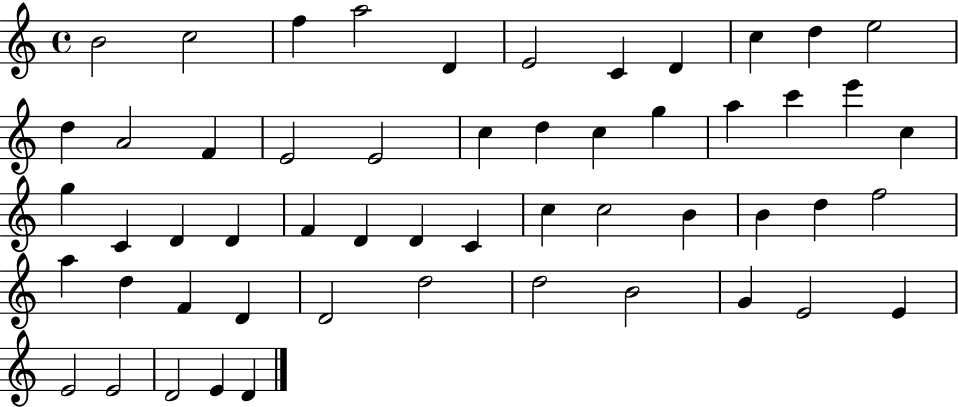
{
  \clef treble
  \time 4/4
  \defaultTimeSignature
  \key c \major
  b'2 c''2 | f''4 a''2 d'4 | e'2 c'4 d'4 | c''4 d''4 e''2 | \break d''4 a'2 f'4 | e'2 e'2 | c''4 d''4 c''4 g''4 | a''4 c'''4 e'''4 c''4 | \break g''4 c'4 d'4 d'4 | f'4 d'4 d'4 c'4 | c''4 c''2 b'4 | b'4 d''4 f''2 | \break a''4 d''4 f'4 d'4 | d'2 d''2 | d''2 b'2 | g'4 e'2 e'4 | \break e'2 e'2 | d'2 e'4 d'4 | \bar "|."
}